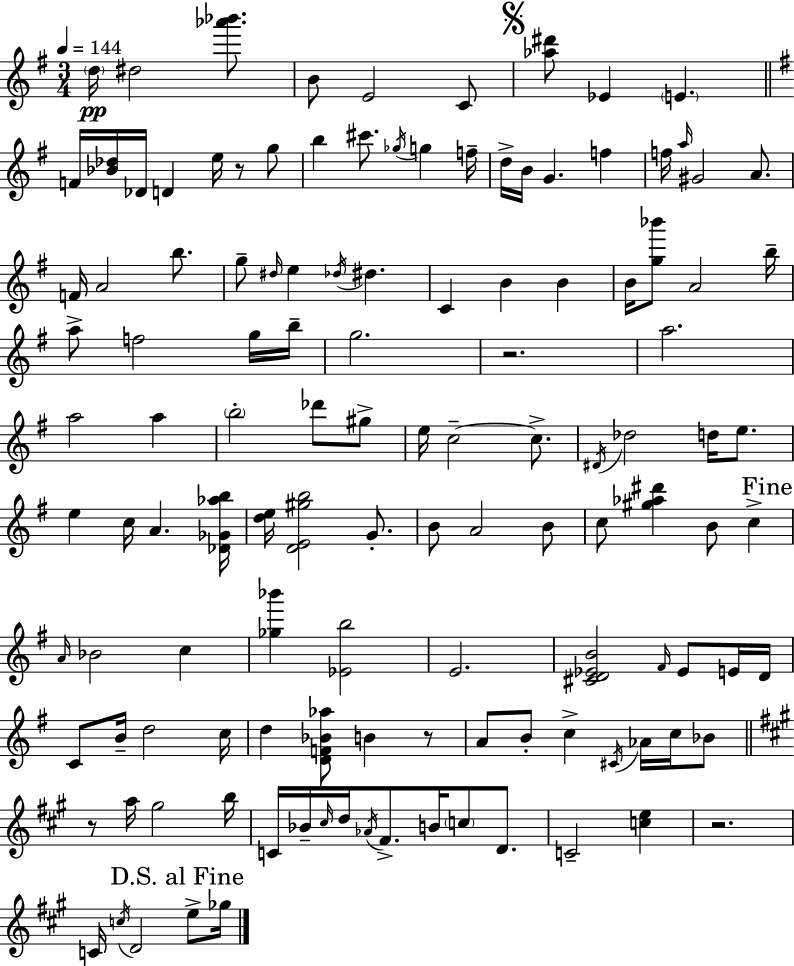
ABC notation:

X:1
T:
M:3/4
L:1/8
Q:1/4=144
K:Em
!pp!d/2 ^d4 [_a'_b']3/2 | B E4 C !segno!| [_a^d'] _E2 =E3 ||
K:G
=F/2 [_B_d]/2 _D/2 =D2 e/2 z g | b2 ^c'3/2 {/_g/2} =g2 !tenuto!=f/2 | !accent!d/2 B/2 G3 =f2 | =f/2 {a/2} ^G4 A3/2 |
=F/2 A4 b3/2 | !tenuto!g {^d/2} e2 {/_d/2} ^d3 | C2 B2 B2 | B/2 [g_b'] A4 !tenuto!=b/2 |
!accent!a =f4 g/2 !tenuto!b/2 | g6 | z6 | a6 |
a4 a2 | .b4 _d' !accent!^g | e/2 !tenuto!c4- !accent!c3/2 | {/^D/2} _d4 =d/2 e3/2 |
e2 c/2 A3 [_D_G_ab]/2 | [de]/2 [DE^gb]4 .=G3/2 | B A4 B | c [^g_a^d']2 B !accent!c2 "^Fine"|
{A/2} _B4 c2 | [_g_b']2 [_E=b]4 | E6 | [^CD_EB]4 {F/2} _E =E/2 D/2 |
C !tenuto!B/2 d4 c/2 | d2 [D=F_B_a] =B2 z | A .B !accent!c2 {/^C/2} _A/2 =c/2 _B ||
K:A
z a/2 g4 b/2 | =C/2 !tenuto!_B/2 {^c/2} d/2 {/_A/2} !accent!F3/2 =B/2 =c D3/2 | !tenuto!=C4 [=ce]2 | z6 |
=C/2 {/=c/2} D4 !accent!e _g/2 "^D.S. al Fine"|]